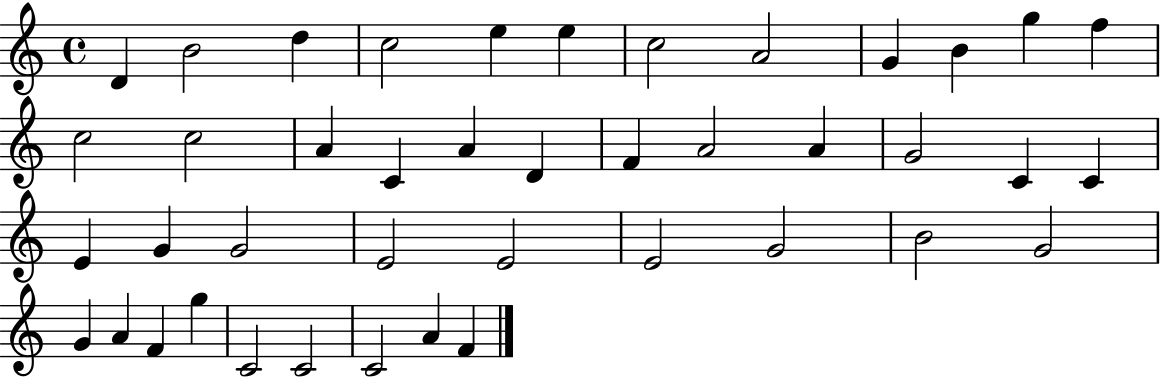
X:1
T:
M:C
L:1/8
K:C
D2 B4 d2 | c4 e2 e2 | c4 A4 | G2 B2 g2 f2 |
c4 c4 | A2 C2 A2 D2 | F2 A4 A2 | G4 C2 C2 |
E2 G2 G4 | E4 E4 | E4 G4 | B4 G4 |
G2 A2 F2 g2 | C4 C4 | C4 A2 F2 |]